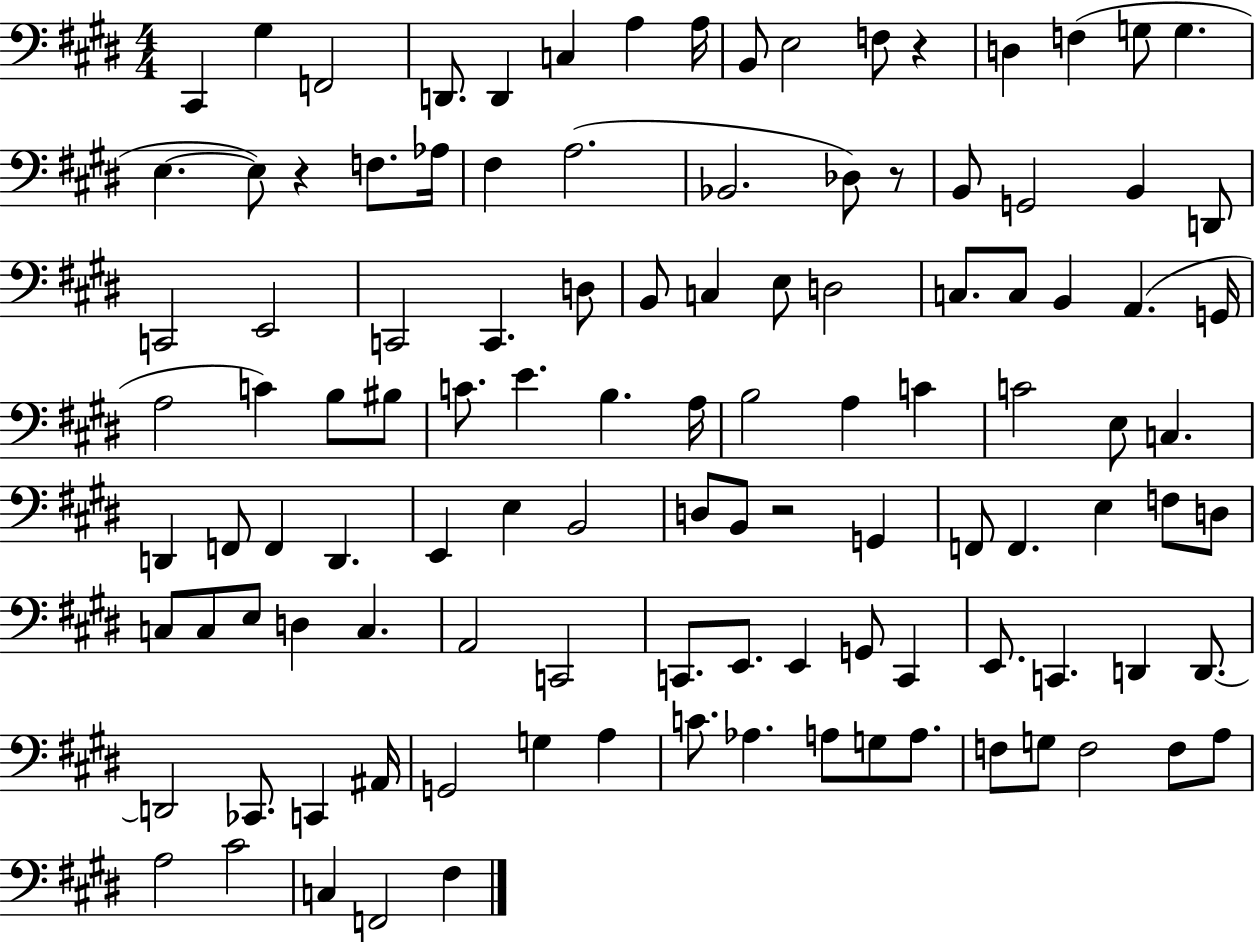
C#2/q G#3/q F2/h D2/e. D2/q C3/q A3/q A3/s B2/e E3/h F3/e R/q D3/q F3/q G3/e G3/q. E3/q. E3/e R/q F3/e. Ab3/s F#3/q A3/h. Bb2/h. Db3/e R/e B2/e G2/h B2/q D2/e C2/h E2/h C2/h C2/q. D3/e B2/e C3/q E3/e D3/h C3/e. C3/e B2/q A2/q. G2/s A3/h C4/q B3/e B#3/e C4/e. E4/q. B3/q. A3/s B3/h A3/q C4/q C4/h E3/e C3/q. D2/q F2/e F2/q D2/q. E2/q E3/q B2/h D3/e B2/e R/h G2/q F2/e F2/q. E3/q F3/e D3/e C3/e C3/e E3/e D3/q C3/q. A2/h C2/h C2/e. E2/e. E2/q G2/e C2/q E2/e. C2/q. D2/q D2/e. D2/h Cb2/e. C2/q A#2/s G2/h G3/q A3/q C4/e. Ab3/q. A3/e G3/e A3/e. F3/e G3/e F3/h F3/e A3/e A3/h C#4/h C3/q F2/h F#3/q